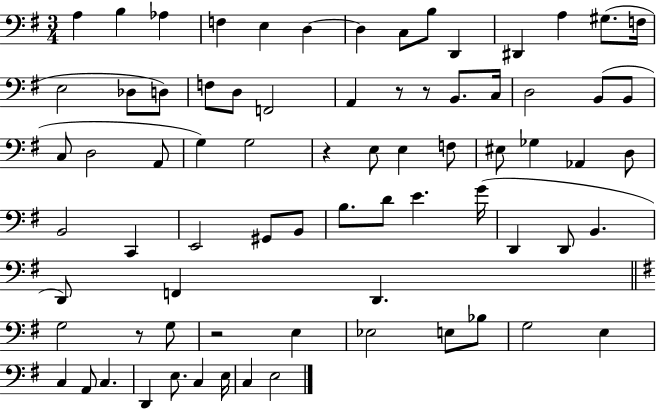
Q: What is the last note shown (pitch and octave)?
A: E3